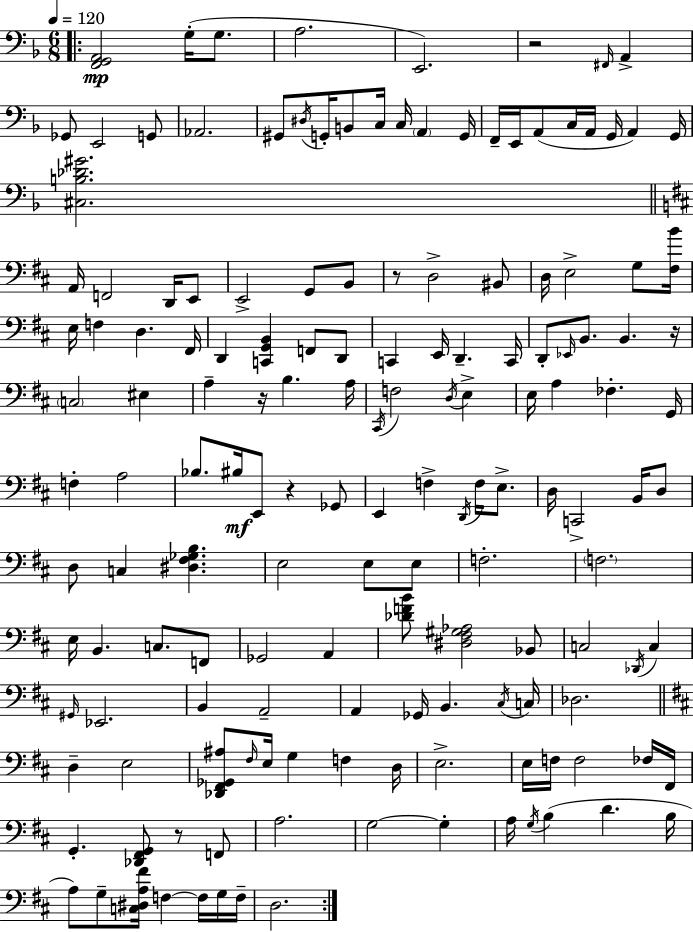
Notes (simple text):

[F2,G2,A2]/h G3/s G3/e. A3/h. E2/h. R/h {F#2/s} A2/q Gb2/e E2/h G2/e Ab2/h. G#2/e {D#3/s} G2/s B2/e C3/s C3/s A2/q G2/s F2/s E2/s A2/e C3/s A2/s G2/s A2/q G2/s [C#3,B3,Db4,G#4]/h. A2/s F2/h D2/s E2/e E2/h G2/e B2/e R/e D3/h B#2/e D3/s E3/h G3/e [F#3,B4]/s E3/s F3/q D3/q. F#2/s D2/q [C2,G2,B2]/q F2/e D2/e C2/q E2/s D2/q. C2/s D2/e {Eb2/s} B2/e. B2/q. R/s C3/h E#3/q A3/q R/s B3/q. A3/s {C#2/s} F3/h {D3/s} E3/q E3/s A3/q Fb3/q. G2/s F3/q A3/h Bb3/e. B#3/s E2/e R/q Gb2/e E2/q F3/q {D2/s} F3/s E3/e. D3/s C2/h B2/s D3/e D3/e C3/q [D#3,F#3,Gb3,B3]/q. E3/h E3/e E3/e F3/h. F3/h. E3/s B2/q. C3/e. F2/e Gb2/h A2/q [Db4,F4,B4]/e [D#3,F#3,G#3,Ab3]/h Bb2/e C3/h {Db2/s} C3/q {G#2/s} Eb2/h. B2/q A2/h A2/q Gb2/s B2/q. {C#3/s} C3/s Db3/h. D3/q E3/h [Db2,F#2,Gb2,A#3]/e {F#3/s} E3/s G3/q F3/q D3/s E3/h. E3/s F3/s F3/h Fb3/s F#2/s G2/q. [Db2,F#2,G2]/e R/e F2/e A3/h. G3/h G3/q A3/s {G3/s} B3/q D4/q. B3/s A3/e G3/e [C3,D#3,A3,F#4]/s F3/q F3/s G3/s F3/s D3/h.